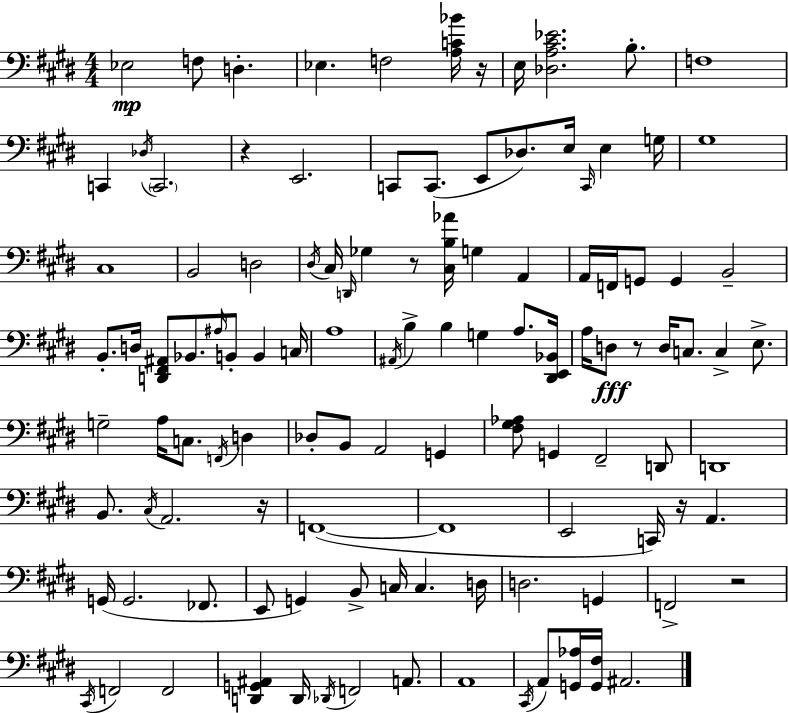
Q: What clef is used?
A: bass